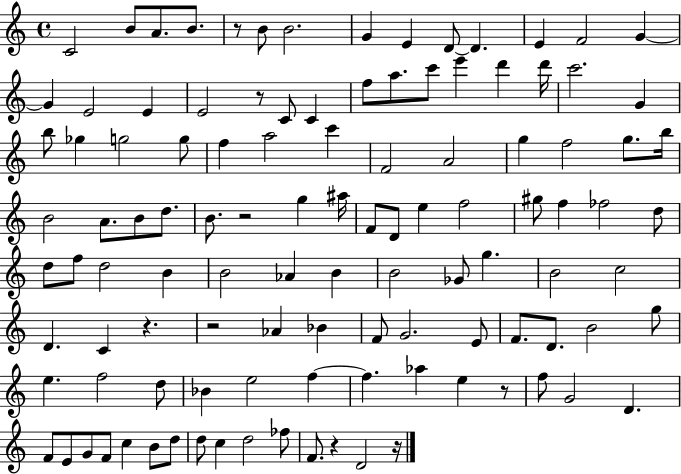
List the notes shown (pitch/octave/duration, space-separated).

C4/h B4/e A4/e. B4/e. R/e B4/e B4/h. G4/q E4/q D4/e D4/q. E4/q F4/h G4/q G4/q E4/h E4/q E4/h R/e C4/e C4/q F5/e A5/e. C6/e E6/q D6/q D6/s C6/h. G4/q B5/e Gb5/q G5/h G5/e F5/q A5/h C6/q F4/h A4/h G5/q F5/h G5/e. B5/s B4/h A4/e. B4/e D5/e. B4/e. R/h G5/q A#5/s F4/e D4/e E5/q F5/h G#5/e F5/q Fb5/h D5/e D5/e F5/e D5/h B4/q B4/h Ab4/q B4/q B4/h Gb4/e G5/q. B4/h C5/h D4/q. C4/q R/q. R/h Ab4/q Bb4/q F4/e G4/h. E4/e F4/e. D4/e. B4/h G5/e E5/q. F5/h D5/e Bb4/q E5/h F5/q F5/q. Ab5/q E5/q R/e F5/e G4/h D4/q. F4/e E4/e G4/e F4/e C5/q B4/e D5/e D5/e C5/q D5/h Fb5/e F4/e. R/q D4/h R/s